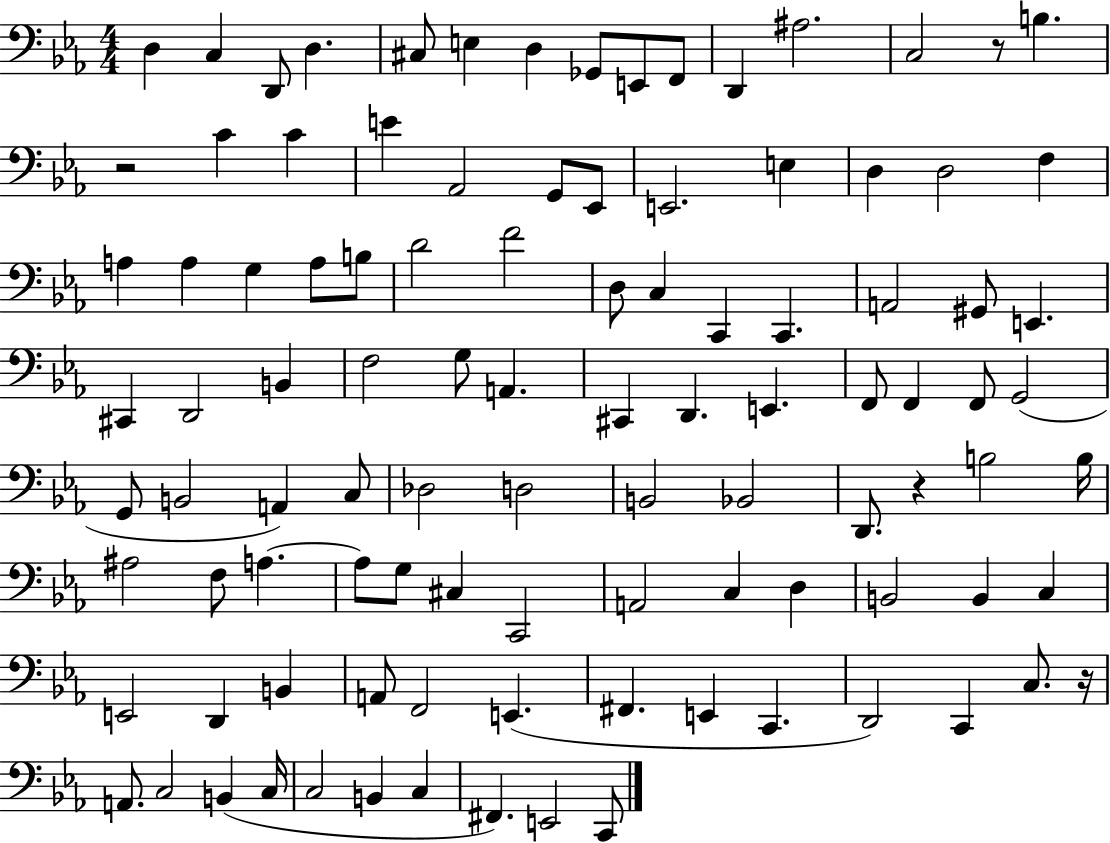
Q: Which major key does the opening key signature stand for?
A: Eb major